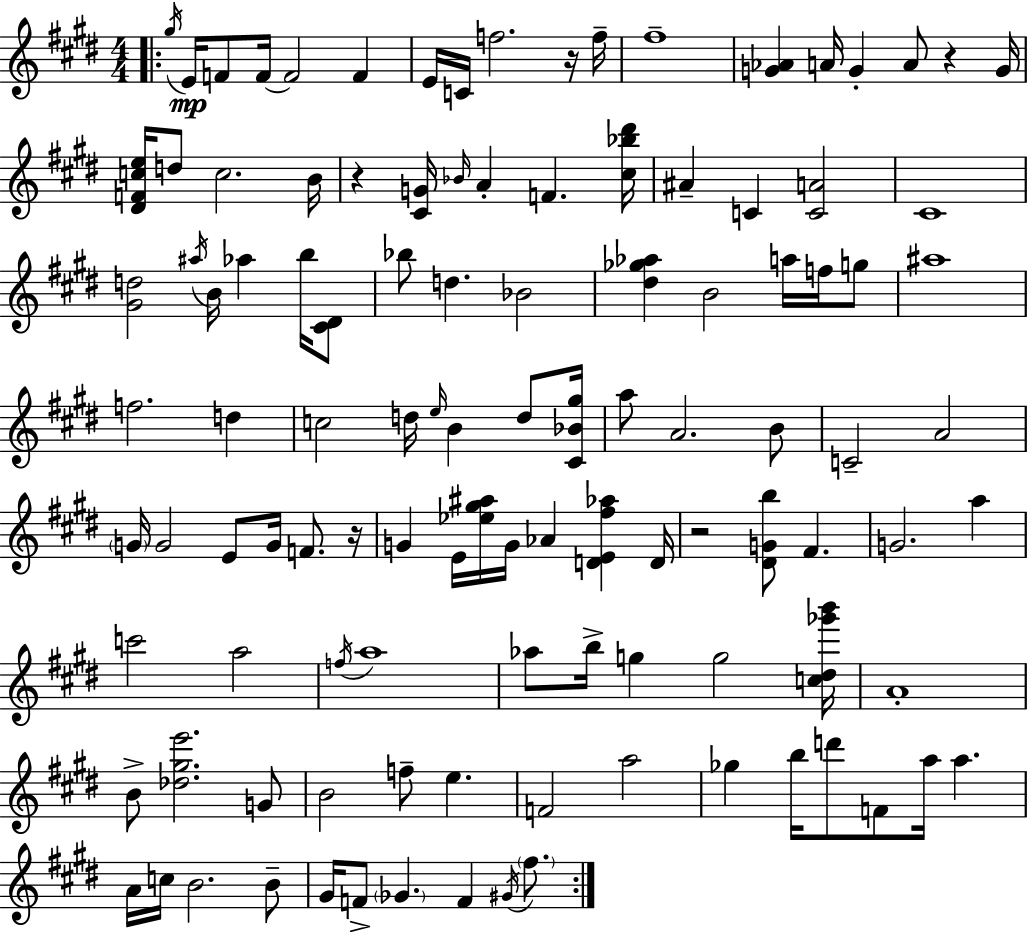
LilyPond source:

{
  \clef treble
  \numericTimeSignature
  \time 4/4
  \key e \major
  \repeat volta 2 { \bar ".|:" \acciaccatura { gis''16 }\mp e'16 f'8 f'16~ f'2 f'4 | e'16 c'16 f''2. r16 f''16-- | fis''1-- | <g' aes'>4 a'16 g'4-. a'8 r4 g'16 | \break <dis' f' c'' e''>16 d''8 c''2. b'16 | r4 <cis' g'>16 \grace { bes'16 } a'4-. f'4. <cis'' bes'' dis'''>16 | ais'4-- c'4 <c' a'>2 | cis'1 | \break <gis' d''>2 \acciaccatura { ais''16 } b'16 aes''4 b''16 <cis' dis'>8 | bes''8 d''4. bes'2 | <dis'' ges'' aes''>4 b'2 a''16 f''16 g''8 | ais''1 | \break f''2. d''4 | c''2 d''16 \grace { e''16 } b'4 d''8 <cis' bes' gis''>16 | a''8 a'2. b'8 | c'2-- a'2 | \break \parenthesize g'16 g'2 e'8 g'16 f'8. r16 | g'4 e'16 <ees'' gis'' ais''>16 g'16 aes'4 <d' e' fis'' aes''>4 d'16 | r2 <dis' g' b''>8 fis'4. | g'2. a''4 | \break c'''2 a''2 | \acciaccatura { f''16 } a''1 | aes''8 b''16-> g''4 g''2 <c'' dis'' ges''' b'''>16 | a'1-. | \break b'8-> <des'' gis'' e'''>2. g'8 | b'2 f''8-- e''4. | f'2 a''2 | ges''4 b''16 d'''8 f'8 a''16 a''4. | \break a'16 c''16 b'2. b'8-- | gis'16 f'8-> \parenthesize ges'4. f'4 \acciaccatura { gis'16 } \parenthesize fis''8. | }
}